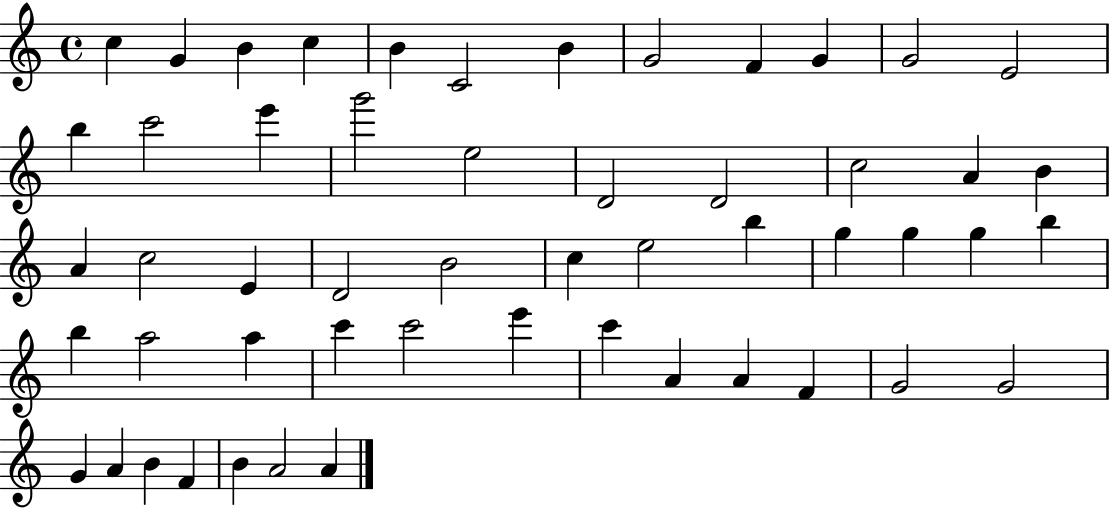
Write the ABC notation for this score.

X:1
T:
M:C
L:1/8
K:C
c2 G2 B2 c2 | B2 C4 B2 | G4 F2 G2 | G4 E4 |
b2 c'4 e'2 | g'4 e4 | D4 D4 | c4 A2 B2 |
A2 c4 E2 | D4 B4 | c2 e4 b2 | g2 g2 g2 b2 |
b2 a4 a2 | c'2 c'4 e'2 | c'2 A2 A2 F2 | G4 G4 |
G2 A2 B2 F2 | B2 A4 A2 |]